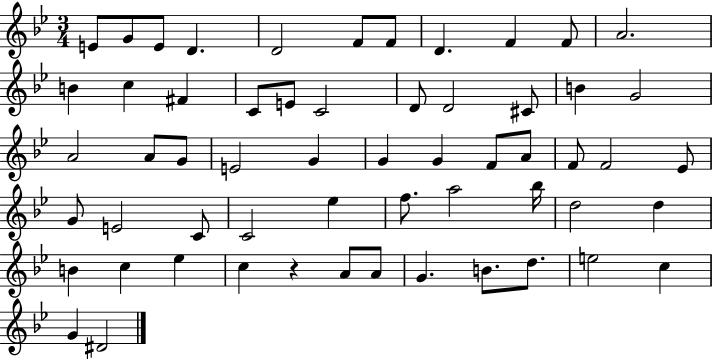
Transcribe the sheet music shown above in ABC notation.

X:1
T:
M:3/4
L:1/8
K:Bb
=E G =E D3 | D4 F F | D3 F2 F | A6 |
=B2 c2 ^F2 | C =E C4 | D D4 ^C | =B2 G4 |
A4 A G | =E4 G2 | G2 G2 F A | F F4 E |
G =E4 C | C4 e2 | f3/2 a4 b/2 | d4 d2 |
=B2 c2 e2 | c2 z2 A A | G3 =B3/2 d3/2 | =e4 c2 |
G2 ^D4 |]